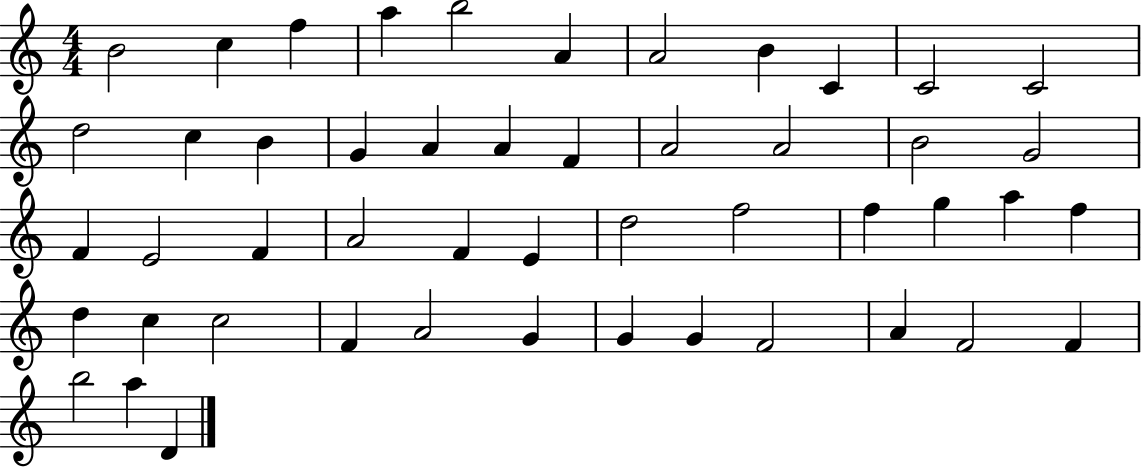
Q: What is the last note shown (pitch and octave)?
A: D4